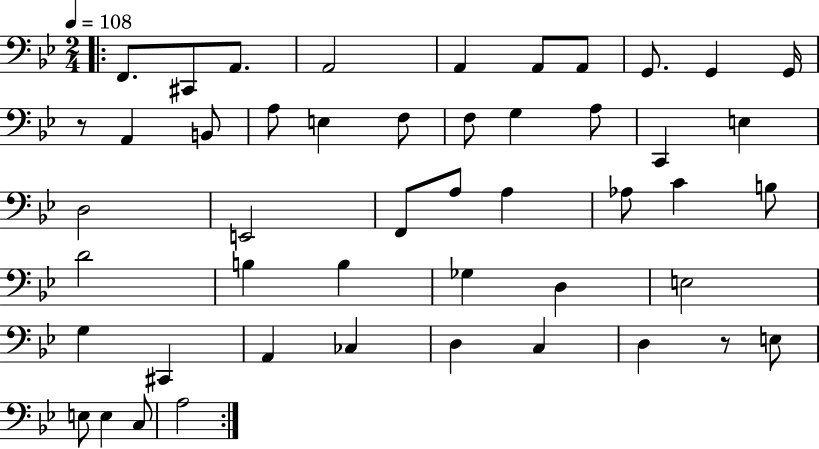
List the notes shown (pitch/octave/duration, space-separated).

F2/e. C#2/e A2/e. A2/h A2/q A2/e A2/e G2/e. G2/q G2/s R/e A2/q B2/e A3/e E3/q F3/e F3/e G3/q A3/e C2/q E3/q D3/h E2/h F2/e A3/e A3/q Ab3/e C4/q B3/e D4/h B3/q B3/q Gb3/q D3/q E3/h G3/q C#2/q A2/q Cb3/q D3/q C3/q D3/q R/e E3/e E3/e E3/q C3/e A3/h